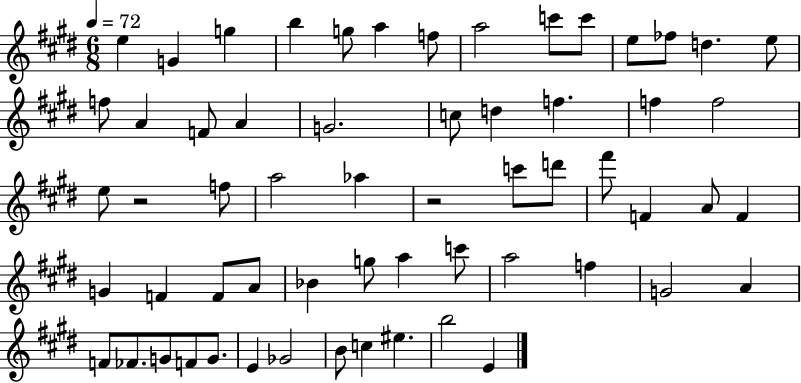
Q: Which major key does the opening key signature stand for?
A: E major